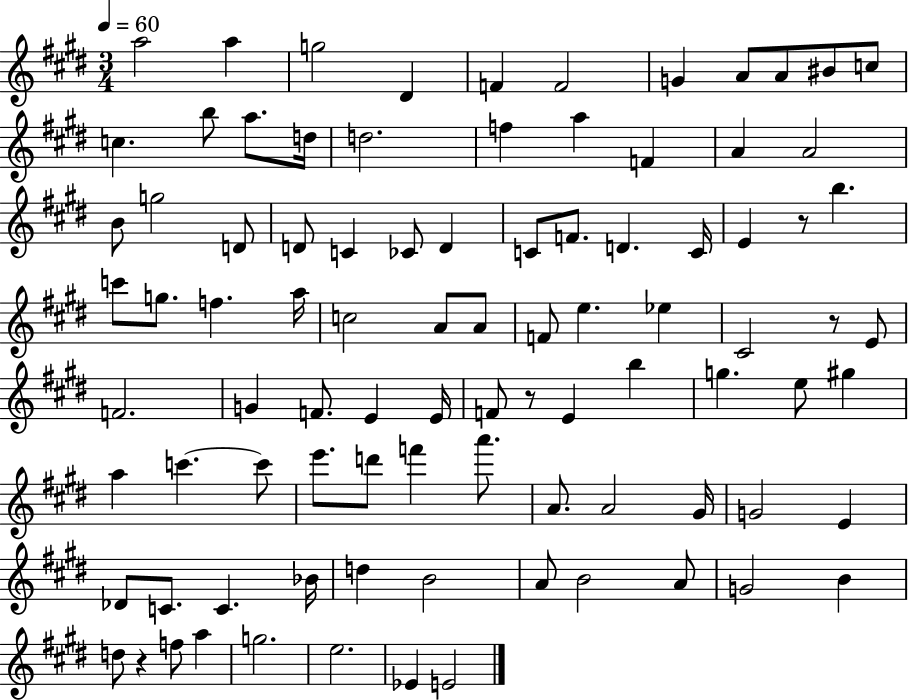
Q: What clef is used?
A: treble